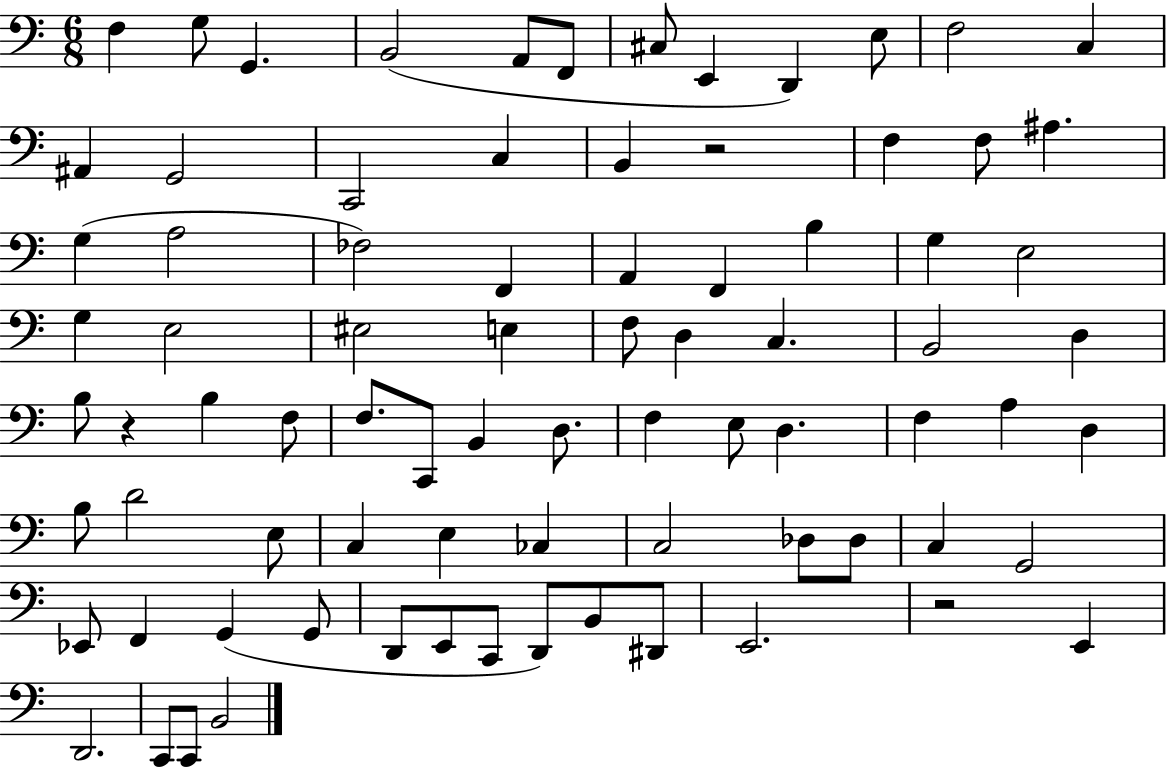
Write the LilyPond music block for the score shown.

{
  \clef bass
  \numericTimeSignature
  \time 6/8
  \key c \major
  f4 g8 g,4. | b,2( a,8 f,8 | cis8 e,4 d,4) e8 | f2 c4 | \break ais,4 g,2 | c,2 c4 | b,4 r2 | f4 f8 ais4. | \break g4( a2 | fes2) f,4 | a,4 f,4 b4 | g4 e2 | \break g4 e2 | eis2 e4 | f8 d4 c4. | b,2 d4 | \break b8 r4 b4 f8 | f8. c,8 b,4 d8. | f4 e8 d4. | f4 a4 d4 | \break b8 d'2 e8 | c4 e4 ces4 | c2 des8 des8 | c4 g,2 | \break ees,8 f,4 g,4( g,8 | d,8 e,8 c,8 d,8) b,8 dis,8 | e,2. | r2 e,4 | \break d,2. | c,8 c,8 b,2 | \bar "|."
}